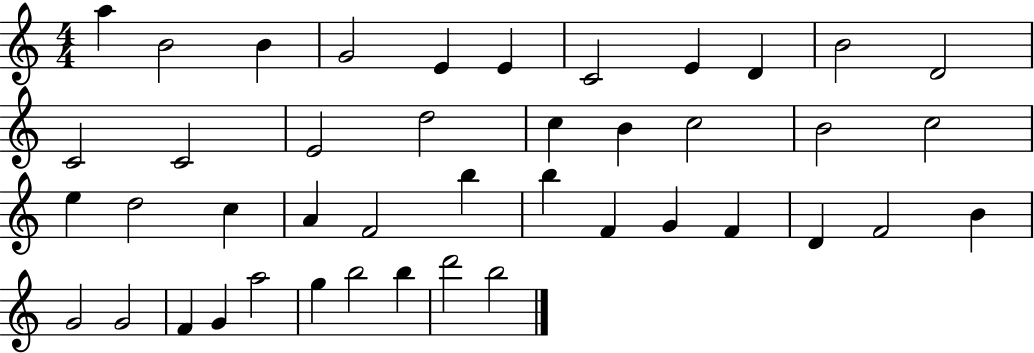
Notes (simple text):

A5/q B4/h B4/q G4/h E4/q E4/q C4/h E4/q D4/q B4/h D4/h C4/h C4/h E4/h D5/h C5/q B4/q C5/h B4/h C5/h E5/q D5/h C5/q A4/q F4/h B5/q B5/q F4/q G4/q F4/q D4/q F4/h B4/q G4/h G4/h F4/q G4/q A5/h G5/q B5/h B5/q D6/h B5/h